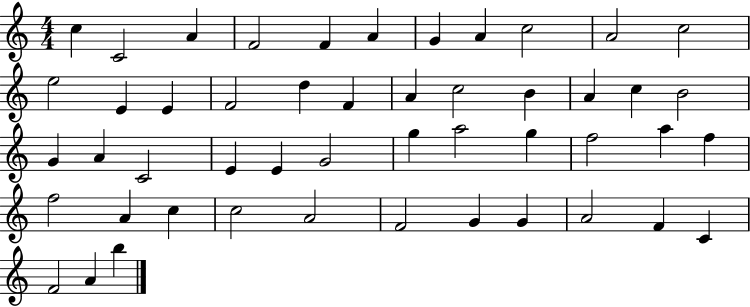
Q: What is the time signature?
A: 4/4